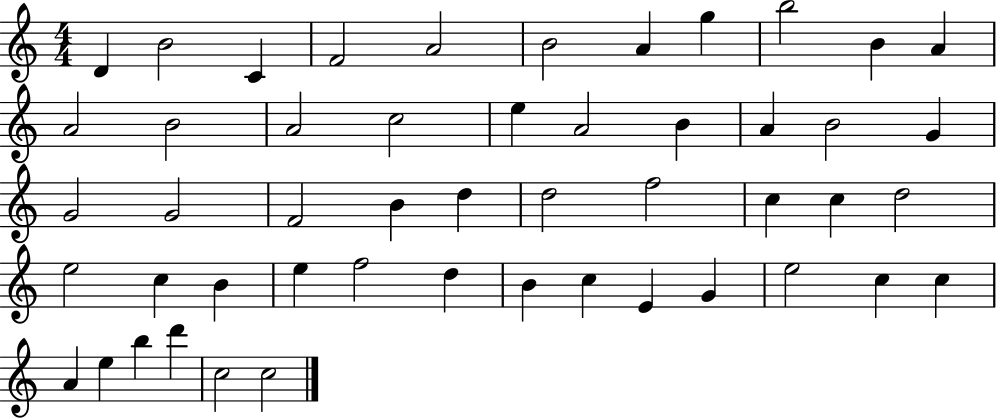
X:1
T:
M:4/4
L:1/8
K:C
D2 B4 C2 | F4 A4 | B4 A2 g2 | b4 B2 A2 |
A4 B4 | A4 c4 | e2 A4 B2 | A2 B4 G2 |
G4 G4 | F4 B2 d2 | d4 f4 | c2 c2 d4 |
e4 c2 B2 | e2 f4 d2 | B2 c2 E2 G2 | e4 c2 c2 |
A2 e2 b2 d'2 | c4 c4 |]